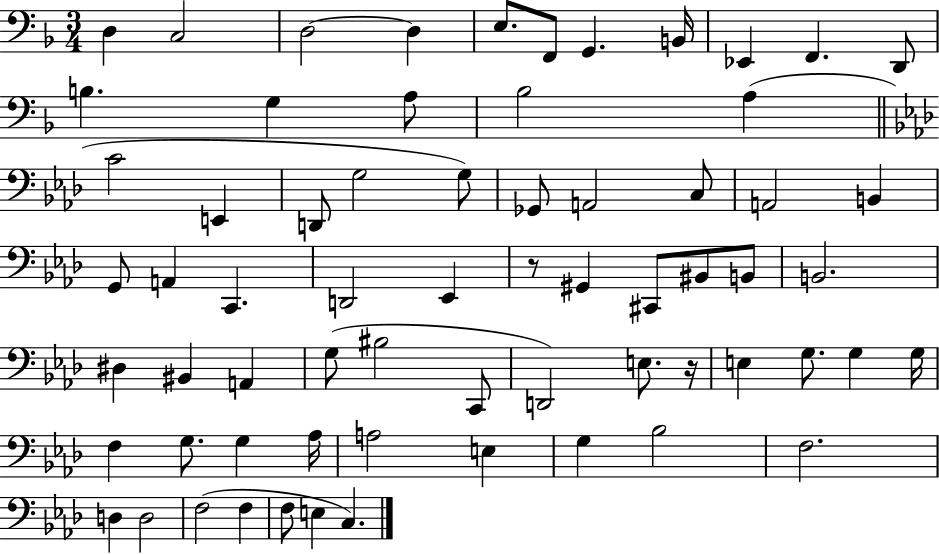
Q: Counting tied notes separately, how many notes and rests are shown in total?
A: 66